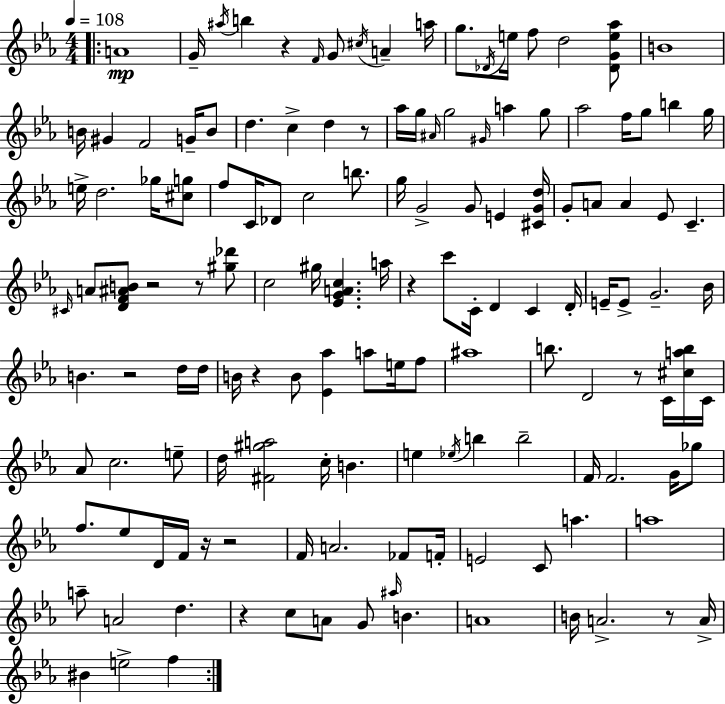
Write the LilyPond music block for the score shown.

{
  \clef treble
  \numericTimeSignature
  \time 4/4
  \key c \minor
  \tempo 4 = 108
  \repeat volta 2 { \bar ".|:" a'1\mp | g'16-- \acciaccatura { ais''16 } b''4 r4 \grace { f'16 } g'8 \acciaccatura { cis''16 } a'4-- a''16 | g''8. \acciaccatura { des'16 } e''16 f''8 d''2 <des' g' e'' aes''>8 | b'1 | \break b'16 gis'4 f'2 g'16-- b'8 | d''4. c''4-> d''4 r8 | aes''16 g''16 \grace { ais'16 } g''2 \grace { gis'16 } a''4 g''8 | aes''2 f''16 g''8 b''4 g''16 | \break e''16-> d''2. ges''16 <cis'' g''>8 | f''8 c'16 des'8 c''2 b''8. | g''16 g'2-> g'8 e'4 <cis' g' d''>16 | g'8-. a'8 a'4 ees'8 c'4.-- | \break \grace { cis'16 } a'8 <d' f' ais' b'>8 r2 r8 <gis'' des'''>8 | c''2 gis''16 <ees' g' a' c''>4. a''16 | r4 c'''8 c'16-. d'4 c'4 d'16-. | e'16-- e'8-> g'2.-- bes'16 | \break b'4. r2 d''16 d''16 | b'16 r4 b'8 <ees' aes''>4 a''8 e''16 f''8 | ais''1 | b''8. d'2 r8 c'16 <cis'' a'' b''>16 c'16 | \break aes'8 c''2. e''8-- | d''16 <fis' gis'' a''>2 c''16-. b'4. | e''4 \acciaccatura { ees''16 } b''4 b''2-- | f'16 f'2. g'16 ges''8 | \break f''8. ees''8 d'16 f'16 r16 r2 | f'16 a'2. fes'8 f'16-. | e'2 c'8 a''4. | a''1 | \break a''8-- a'2 d''4. | r4 c''8 a'8 g'8 \grace { ais''16 } b'4. | a'1 | b'16 a'2.-> r8 a'16-> | \break bis'4 e''2-> f''4 | }
}